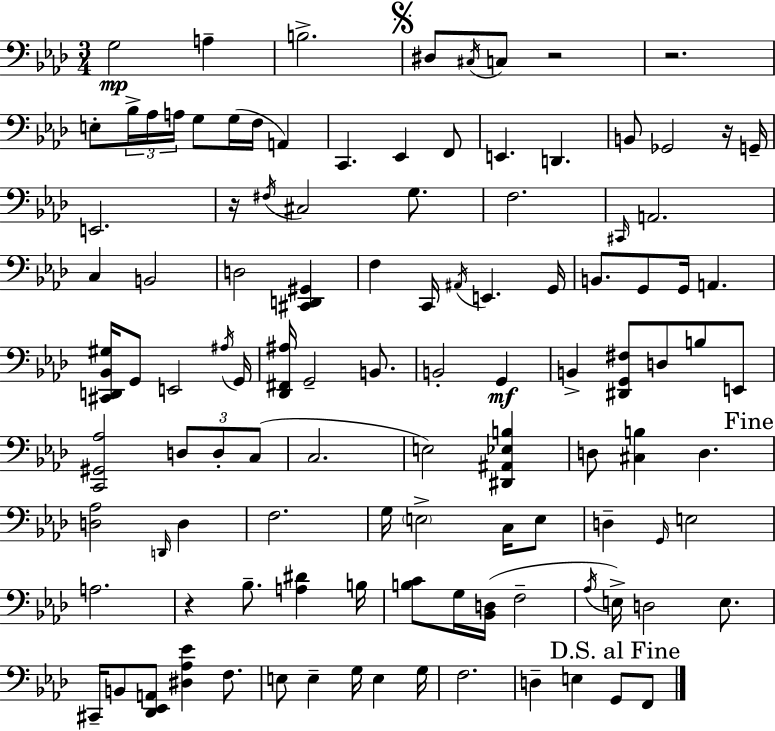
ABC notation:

X:1
T:
M:3/4
L:1/8
K:Fm clef=bass
!mp!G,4 !tenuto!=A,2 | !accent!=B,6 !segno!| ^D, {/^C,/2} =C, z4 | z6 |
.=E, (3!accent!B,/2 A,/2 =A,/2 G, (G,/2 F,/2 =A,,2) | C,,3 E,,2 F,, | =E,,3 =D,,3 | =B,, _G,,4 z/2 !tenuto!=G,,/2 |
=E,,6 | z/2 {/^F,/2} ^C,4 G,3/2 | F,6 | {^C,,/2} =A,,6 |
C,2 =B,,4 | =D,4 [^C,,=D,,^G,,]2 | F,2 C,,/2 {/^A,,/2} =E,,3 G,,/2 | =B,,3/2 G,, G,,/2 =A,,3 |
[^C,,=D,,B,,^G,]/2 =G,, =E,,4 {/^A,/2} =G,,/2 | [D,,^F,,^A,]/2 !tenuto!G,,4 =B,,3/2 | .=B,,4 !mf!G,,2 | !accent!=B,,2 [^D,,G,,^F,] =D, =B, =E,, |
[C,,^G,,A,]4 (3=D, .=D, (C, | C,6 | =E,4) [^D,,^A,,_E,=B,]2 | =D, [^C,=B,]2 =D,3 "^Fine"|
[=D,A,]4 {=D,,/2} =D,2 | F,6 | G,/2 !accent!=E,4 C,/2 =E, | !tenuto!=D,2 {G,,/2} =E,4 |
=A,6 | z2 !tenuto!B,3/2 [=A,^D]2 =B,/2 | [=B,C] G,/2 ([_B,,=D,]/2 !tenuto!F,4 | {/A,/2} !accent!=E,/2) =D,4 =E,3/2 |
!tenuto!^C,,/2 =B,, [D,,E,,=A,,] [^D,_A,E]2 F,3/2 | =E, !tenuto!=E,2 G,/2 =E,2 G,/2 | F,6 | !tenuto!=D,2 =E,2 G,, F,, "^D.S. al Fine"|]